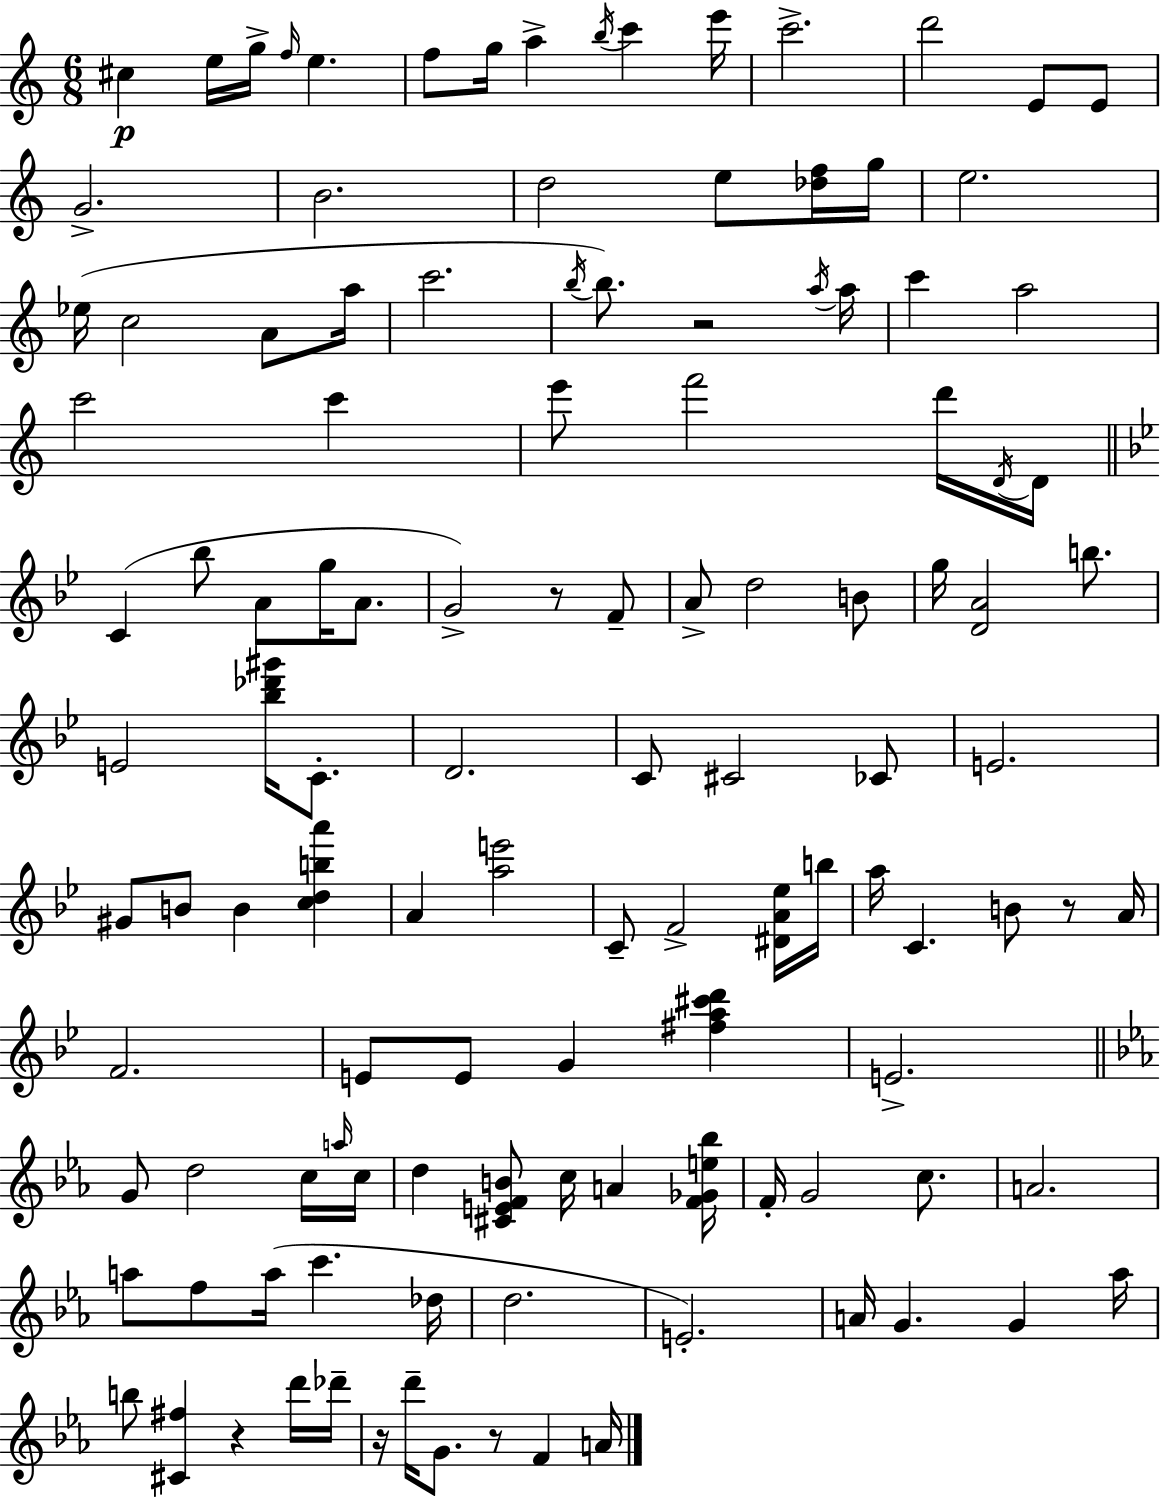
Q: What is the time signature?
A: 6/8